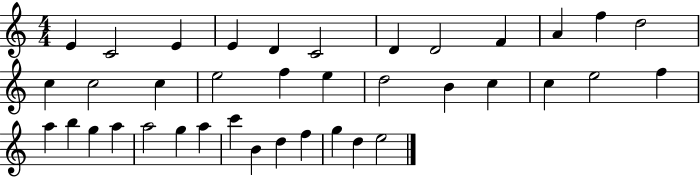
{
  \clef treble
  \numericTimeSignature
  \time 4/4
  \key c \major
  e'4 c'2 e'4 | e'4 d'4 c'2 | d'4 d'2 f'4 | a'4 f''4 d''2 | \break c''4 c''2 c''4 | e''2 f''4 e''4 | d''2 b'4 c''4 | c''4 e''2 f''4 | \break a''4 b''4 g''4 a''4 | a''2 g''4 a''4 | c'''4 b'4 d''4 f''4 | g''4 d''4 e''2 | \break \bar "|."
}